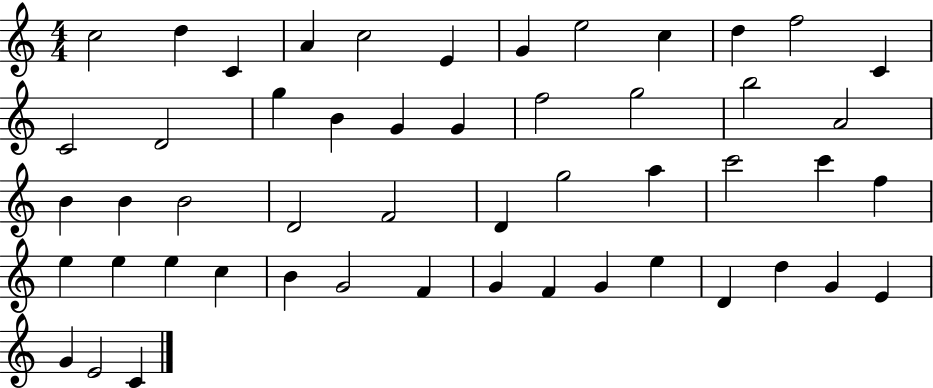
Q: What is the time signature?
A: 4/4